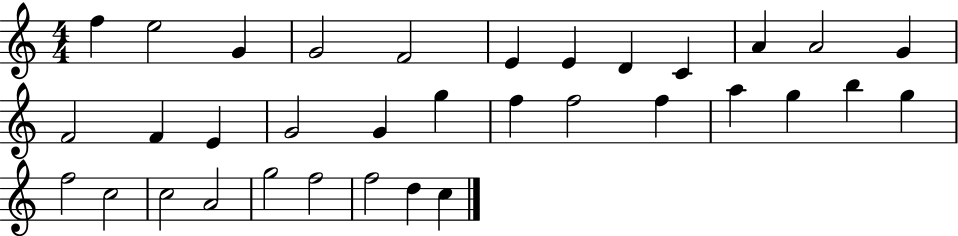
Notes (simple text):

F5/q E5/h G4/q G4/h F4/h E4/q E4/q D4/q C4/q A4/q A4/h G4/q F4/h F4/q E4/q G4/h G4/q G5/q F5/q F5/h F5/q A5/q G5/q B5/q G5/q F5/h C5/h C5/h A4/h G5/h F5/h F5/h D5/q C5/q